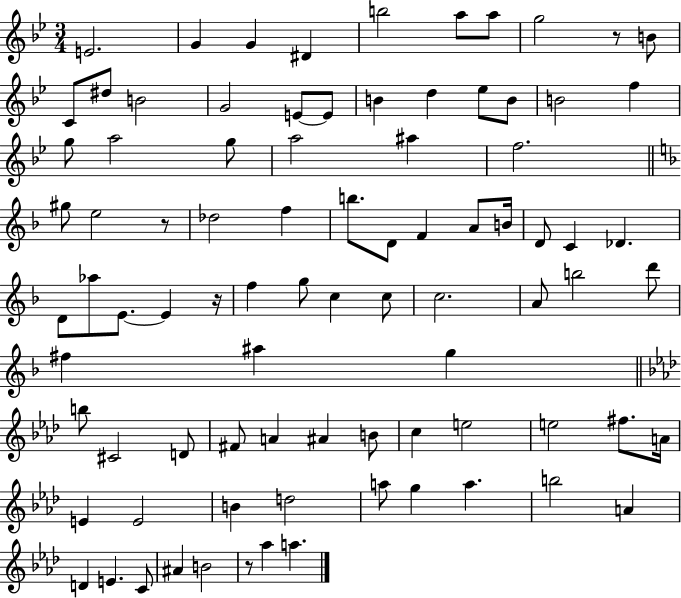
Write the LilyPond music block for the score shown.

{
  \clef treble
  \numericTimeSignature
  \time 3/4
  \key bes \major
  e'2. | g'4 g'4 dis'4 | b''2 a''8 a''8 | g''2 r8 b'8 | \break c'8 dis''8 b'2 | g'2 e'8~ e'8 | b'4 d''4 ees''8 b'8 | b'2 f''4 | \break g''8 a''2 g''8 | a''2 ais''4 | f''2. | \bar "||" \break \key f \major gis''8 e''2 r8 | des''2 f''4 | b''8. d'8 f'4 a'8 b'16 | d'8 c'4 des'4. | \break d'8 aes''8 e'8.~ e'4 r16 | f''4 g''8 c''4 c''8 | c''2. | a'8 b''2 d'''8 | \break fis''4 ais''4 g''4 | \bar "||" \break \key aes \major b''8 cis'2 d'8 | fis'8 a'4 ais'4 b'8 | c''4 e''2 | e''2 fis''8. a'16 | \break e'4 e'2 | b'4 d''2 | a''8 g''4 a''4. | b''2 a'4 | \break d'4 e'4. c'8 | ais'4 b'2 | r8 aes''4 a''4. | \bar "|."
}